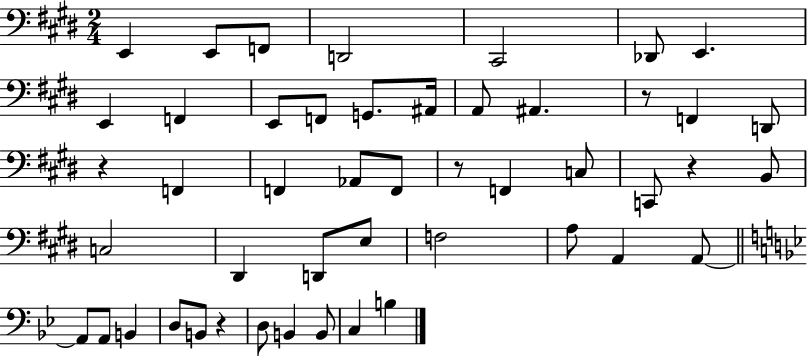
{
  \clef bass
  \numericTimeSignature
  \time 2/4
  \key e \major
  e,4 e,8 f,8 | d,2 | cis,2 | des,8 e,4. | \break e,4 f,4 | e,8 f,8 g,8. ais,16 | a,8 ais,4. | r8 f,4 d,8 | \break r4 f,4 | f,4 aes,8 f,8 | r8 f,4 c8 | c,8 r4 b,8 | \break c2 | dis,4 d,8 e8 | f2 | a8 a,4 a,8~ | \break \bar "||" \break \key bes \major a,8 a,8 b,4 | d8 b,8 r4 | d8 b,4 b,8 | c4 b4 | \break \bar "|."
}